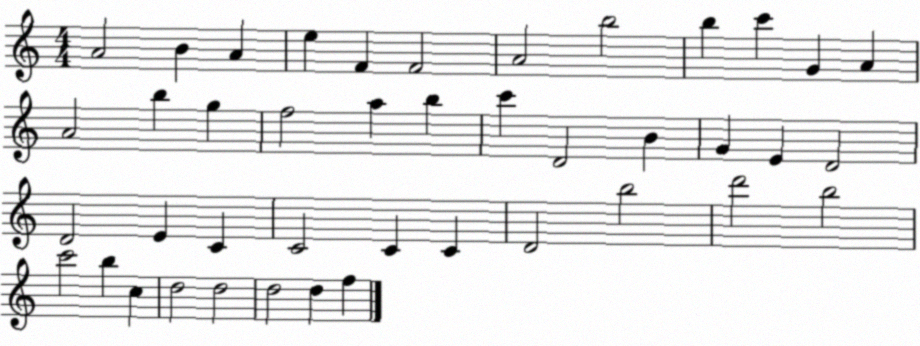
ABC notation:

X:1
T:
M:4/4
L:1/8
K:C
A4 B2 A2 | e2 F2 F4 | A4 b4 | b2 c'2 G2 A2 |
A4 b2 g2 | f4 a2 b2 | c'2 D4 B2 | G2 E2 D4 |
D4 E2 C2 | C4 C2 C2 | D4 b4 | d'4 b4 |
c'4 b2 c2 | d4 d4 | d4 d2 f2 |]